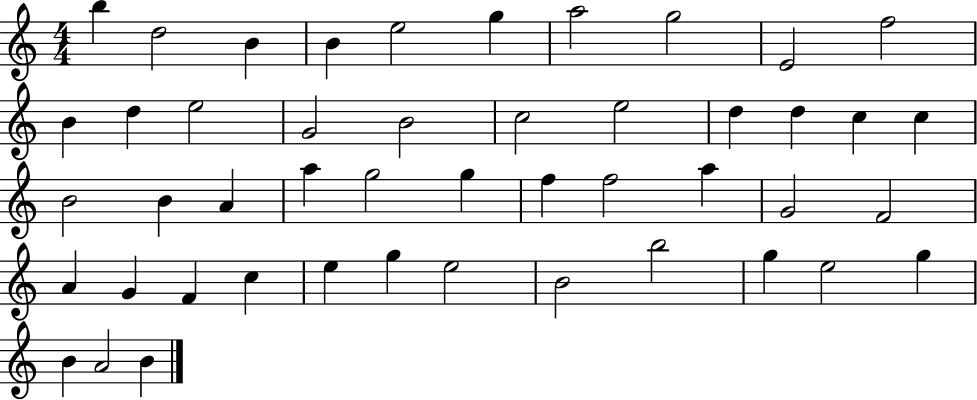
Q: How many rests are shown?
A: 0